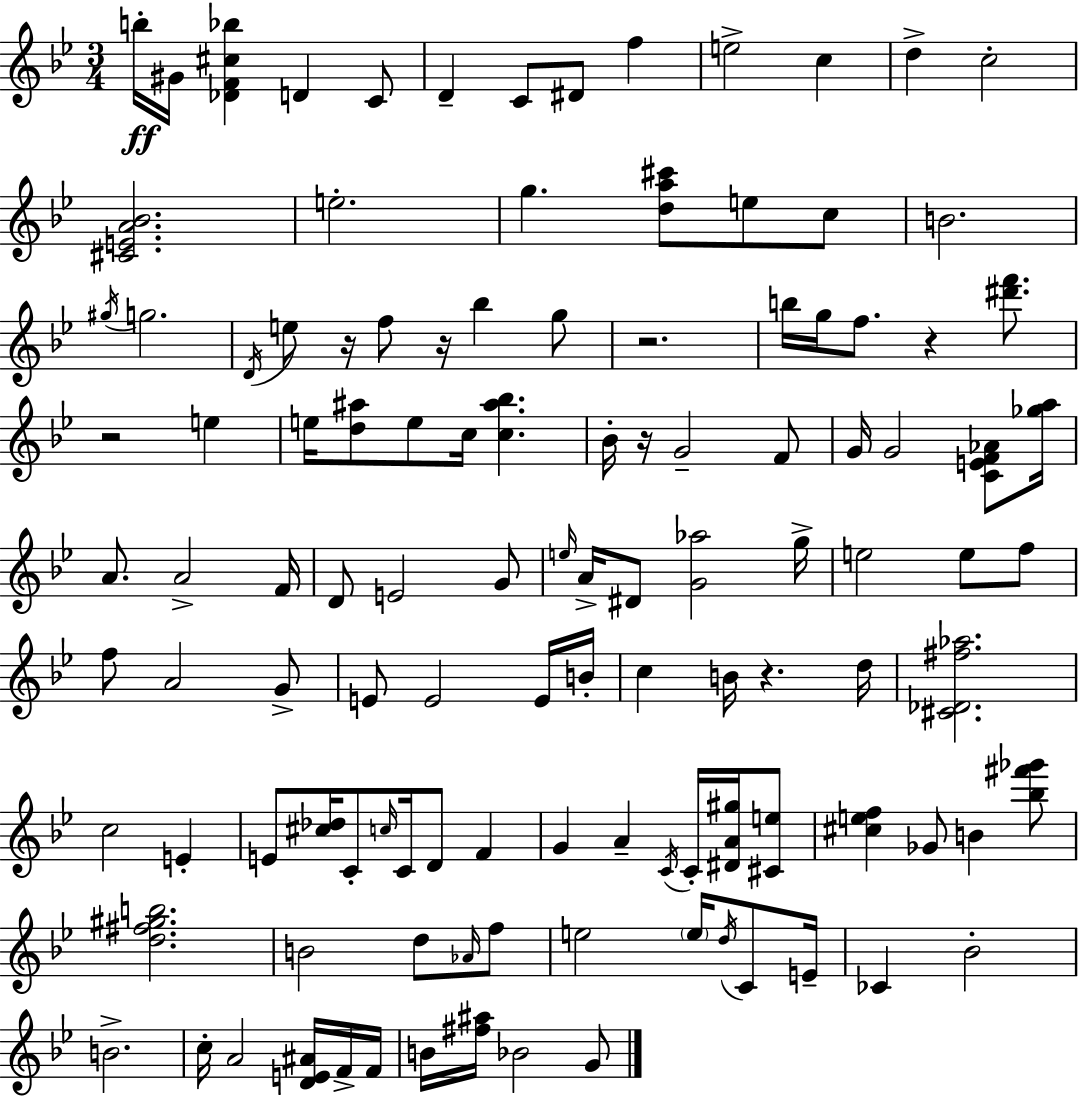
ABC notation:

X:1
T:
M:3/4
L:1/8
K:Gm
!ff!.=b/2 ^G/2 [_DF^c_b]2 =D2 =C | !tenuto!D2 C ^D f2 | !accent!=e4 c2 | !accent!d2 .c4 |
[^C=EAB]6 | .=e6 | g3 [da^c'] =e =c | =B6 |
{/^g/2} =g6 | {/D/2} =e z/2 f z/2 b2 g | z6 | =b/2 g/2 f3/2 z2 [^d'f']3/2 |
z4 =e2 | =e/2 [d^a] =e c/2 [c^ab]3 | .B/2 z/2 !tenuto!G4 F | G/2 G4 [C=EF_A] [_g=a]/2 |
A3/2 !accent!A4 F/2 | D =E4 G | {=e/2} !accent!A/2 ^D [G_a]4 !accent!g/2 | =e4 =e f |
f A4 !accent!G | =E =E4 =E/2 .=B/2 | c2 =B/2 z3 d/2 | [^C_D^f_a]6 |
c4 .=E2 | =E [^c_d]/2 .=C {=c/2} =C/2 =D F2 | G2 !tenuto!A2 {/C/2} .C/2 [^DA^g]/2 [^C=e] | [^c=ef]2 _G =B2 [_b^f'_g'] |
[d^f^g=b]6 | =B4 d {_A/2} f | =e4 =e/2 {/d/2} C !tenuto!=E/2 | _C2 .B4 |
!accent!=B6 | .c/2 A4 [D=E^A]/2 !accent!F/2 F/2 | =B/2 [^f^a]/2 _B4 G |]